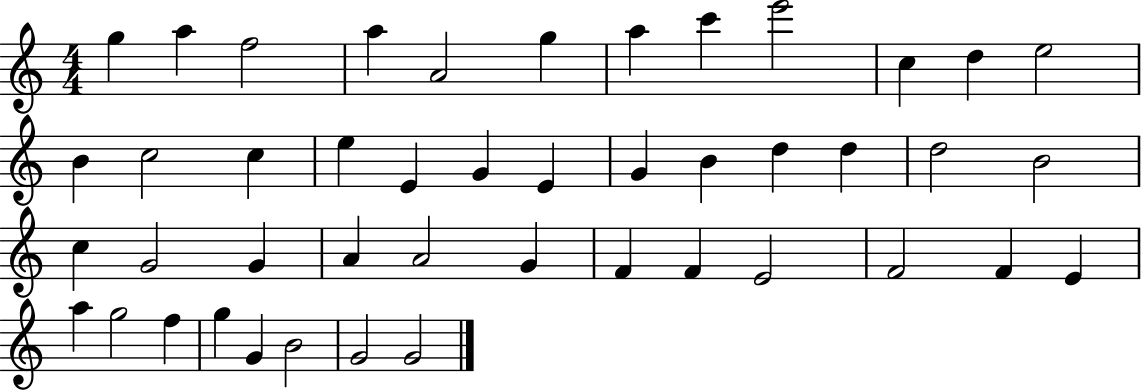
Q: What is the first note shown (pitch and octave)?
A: G5